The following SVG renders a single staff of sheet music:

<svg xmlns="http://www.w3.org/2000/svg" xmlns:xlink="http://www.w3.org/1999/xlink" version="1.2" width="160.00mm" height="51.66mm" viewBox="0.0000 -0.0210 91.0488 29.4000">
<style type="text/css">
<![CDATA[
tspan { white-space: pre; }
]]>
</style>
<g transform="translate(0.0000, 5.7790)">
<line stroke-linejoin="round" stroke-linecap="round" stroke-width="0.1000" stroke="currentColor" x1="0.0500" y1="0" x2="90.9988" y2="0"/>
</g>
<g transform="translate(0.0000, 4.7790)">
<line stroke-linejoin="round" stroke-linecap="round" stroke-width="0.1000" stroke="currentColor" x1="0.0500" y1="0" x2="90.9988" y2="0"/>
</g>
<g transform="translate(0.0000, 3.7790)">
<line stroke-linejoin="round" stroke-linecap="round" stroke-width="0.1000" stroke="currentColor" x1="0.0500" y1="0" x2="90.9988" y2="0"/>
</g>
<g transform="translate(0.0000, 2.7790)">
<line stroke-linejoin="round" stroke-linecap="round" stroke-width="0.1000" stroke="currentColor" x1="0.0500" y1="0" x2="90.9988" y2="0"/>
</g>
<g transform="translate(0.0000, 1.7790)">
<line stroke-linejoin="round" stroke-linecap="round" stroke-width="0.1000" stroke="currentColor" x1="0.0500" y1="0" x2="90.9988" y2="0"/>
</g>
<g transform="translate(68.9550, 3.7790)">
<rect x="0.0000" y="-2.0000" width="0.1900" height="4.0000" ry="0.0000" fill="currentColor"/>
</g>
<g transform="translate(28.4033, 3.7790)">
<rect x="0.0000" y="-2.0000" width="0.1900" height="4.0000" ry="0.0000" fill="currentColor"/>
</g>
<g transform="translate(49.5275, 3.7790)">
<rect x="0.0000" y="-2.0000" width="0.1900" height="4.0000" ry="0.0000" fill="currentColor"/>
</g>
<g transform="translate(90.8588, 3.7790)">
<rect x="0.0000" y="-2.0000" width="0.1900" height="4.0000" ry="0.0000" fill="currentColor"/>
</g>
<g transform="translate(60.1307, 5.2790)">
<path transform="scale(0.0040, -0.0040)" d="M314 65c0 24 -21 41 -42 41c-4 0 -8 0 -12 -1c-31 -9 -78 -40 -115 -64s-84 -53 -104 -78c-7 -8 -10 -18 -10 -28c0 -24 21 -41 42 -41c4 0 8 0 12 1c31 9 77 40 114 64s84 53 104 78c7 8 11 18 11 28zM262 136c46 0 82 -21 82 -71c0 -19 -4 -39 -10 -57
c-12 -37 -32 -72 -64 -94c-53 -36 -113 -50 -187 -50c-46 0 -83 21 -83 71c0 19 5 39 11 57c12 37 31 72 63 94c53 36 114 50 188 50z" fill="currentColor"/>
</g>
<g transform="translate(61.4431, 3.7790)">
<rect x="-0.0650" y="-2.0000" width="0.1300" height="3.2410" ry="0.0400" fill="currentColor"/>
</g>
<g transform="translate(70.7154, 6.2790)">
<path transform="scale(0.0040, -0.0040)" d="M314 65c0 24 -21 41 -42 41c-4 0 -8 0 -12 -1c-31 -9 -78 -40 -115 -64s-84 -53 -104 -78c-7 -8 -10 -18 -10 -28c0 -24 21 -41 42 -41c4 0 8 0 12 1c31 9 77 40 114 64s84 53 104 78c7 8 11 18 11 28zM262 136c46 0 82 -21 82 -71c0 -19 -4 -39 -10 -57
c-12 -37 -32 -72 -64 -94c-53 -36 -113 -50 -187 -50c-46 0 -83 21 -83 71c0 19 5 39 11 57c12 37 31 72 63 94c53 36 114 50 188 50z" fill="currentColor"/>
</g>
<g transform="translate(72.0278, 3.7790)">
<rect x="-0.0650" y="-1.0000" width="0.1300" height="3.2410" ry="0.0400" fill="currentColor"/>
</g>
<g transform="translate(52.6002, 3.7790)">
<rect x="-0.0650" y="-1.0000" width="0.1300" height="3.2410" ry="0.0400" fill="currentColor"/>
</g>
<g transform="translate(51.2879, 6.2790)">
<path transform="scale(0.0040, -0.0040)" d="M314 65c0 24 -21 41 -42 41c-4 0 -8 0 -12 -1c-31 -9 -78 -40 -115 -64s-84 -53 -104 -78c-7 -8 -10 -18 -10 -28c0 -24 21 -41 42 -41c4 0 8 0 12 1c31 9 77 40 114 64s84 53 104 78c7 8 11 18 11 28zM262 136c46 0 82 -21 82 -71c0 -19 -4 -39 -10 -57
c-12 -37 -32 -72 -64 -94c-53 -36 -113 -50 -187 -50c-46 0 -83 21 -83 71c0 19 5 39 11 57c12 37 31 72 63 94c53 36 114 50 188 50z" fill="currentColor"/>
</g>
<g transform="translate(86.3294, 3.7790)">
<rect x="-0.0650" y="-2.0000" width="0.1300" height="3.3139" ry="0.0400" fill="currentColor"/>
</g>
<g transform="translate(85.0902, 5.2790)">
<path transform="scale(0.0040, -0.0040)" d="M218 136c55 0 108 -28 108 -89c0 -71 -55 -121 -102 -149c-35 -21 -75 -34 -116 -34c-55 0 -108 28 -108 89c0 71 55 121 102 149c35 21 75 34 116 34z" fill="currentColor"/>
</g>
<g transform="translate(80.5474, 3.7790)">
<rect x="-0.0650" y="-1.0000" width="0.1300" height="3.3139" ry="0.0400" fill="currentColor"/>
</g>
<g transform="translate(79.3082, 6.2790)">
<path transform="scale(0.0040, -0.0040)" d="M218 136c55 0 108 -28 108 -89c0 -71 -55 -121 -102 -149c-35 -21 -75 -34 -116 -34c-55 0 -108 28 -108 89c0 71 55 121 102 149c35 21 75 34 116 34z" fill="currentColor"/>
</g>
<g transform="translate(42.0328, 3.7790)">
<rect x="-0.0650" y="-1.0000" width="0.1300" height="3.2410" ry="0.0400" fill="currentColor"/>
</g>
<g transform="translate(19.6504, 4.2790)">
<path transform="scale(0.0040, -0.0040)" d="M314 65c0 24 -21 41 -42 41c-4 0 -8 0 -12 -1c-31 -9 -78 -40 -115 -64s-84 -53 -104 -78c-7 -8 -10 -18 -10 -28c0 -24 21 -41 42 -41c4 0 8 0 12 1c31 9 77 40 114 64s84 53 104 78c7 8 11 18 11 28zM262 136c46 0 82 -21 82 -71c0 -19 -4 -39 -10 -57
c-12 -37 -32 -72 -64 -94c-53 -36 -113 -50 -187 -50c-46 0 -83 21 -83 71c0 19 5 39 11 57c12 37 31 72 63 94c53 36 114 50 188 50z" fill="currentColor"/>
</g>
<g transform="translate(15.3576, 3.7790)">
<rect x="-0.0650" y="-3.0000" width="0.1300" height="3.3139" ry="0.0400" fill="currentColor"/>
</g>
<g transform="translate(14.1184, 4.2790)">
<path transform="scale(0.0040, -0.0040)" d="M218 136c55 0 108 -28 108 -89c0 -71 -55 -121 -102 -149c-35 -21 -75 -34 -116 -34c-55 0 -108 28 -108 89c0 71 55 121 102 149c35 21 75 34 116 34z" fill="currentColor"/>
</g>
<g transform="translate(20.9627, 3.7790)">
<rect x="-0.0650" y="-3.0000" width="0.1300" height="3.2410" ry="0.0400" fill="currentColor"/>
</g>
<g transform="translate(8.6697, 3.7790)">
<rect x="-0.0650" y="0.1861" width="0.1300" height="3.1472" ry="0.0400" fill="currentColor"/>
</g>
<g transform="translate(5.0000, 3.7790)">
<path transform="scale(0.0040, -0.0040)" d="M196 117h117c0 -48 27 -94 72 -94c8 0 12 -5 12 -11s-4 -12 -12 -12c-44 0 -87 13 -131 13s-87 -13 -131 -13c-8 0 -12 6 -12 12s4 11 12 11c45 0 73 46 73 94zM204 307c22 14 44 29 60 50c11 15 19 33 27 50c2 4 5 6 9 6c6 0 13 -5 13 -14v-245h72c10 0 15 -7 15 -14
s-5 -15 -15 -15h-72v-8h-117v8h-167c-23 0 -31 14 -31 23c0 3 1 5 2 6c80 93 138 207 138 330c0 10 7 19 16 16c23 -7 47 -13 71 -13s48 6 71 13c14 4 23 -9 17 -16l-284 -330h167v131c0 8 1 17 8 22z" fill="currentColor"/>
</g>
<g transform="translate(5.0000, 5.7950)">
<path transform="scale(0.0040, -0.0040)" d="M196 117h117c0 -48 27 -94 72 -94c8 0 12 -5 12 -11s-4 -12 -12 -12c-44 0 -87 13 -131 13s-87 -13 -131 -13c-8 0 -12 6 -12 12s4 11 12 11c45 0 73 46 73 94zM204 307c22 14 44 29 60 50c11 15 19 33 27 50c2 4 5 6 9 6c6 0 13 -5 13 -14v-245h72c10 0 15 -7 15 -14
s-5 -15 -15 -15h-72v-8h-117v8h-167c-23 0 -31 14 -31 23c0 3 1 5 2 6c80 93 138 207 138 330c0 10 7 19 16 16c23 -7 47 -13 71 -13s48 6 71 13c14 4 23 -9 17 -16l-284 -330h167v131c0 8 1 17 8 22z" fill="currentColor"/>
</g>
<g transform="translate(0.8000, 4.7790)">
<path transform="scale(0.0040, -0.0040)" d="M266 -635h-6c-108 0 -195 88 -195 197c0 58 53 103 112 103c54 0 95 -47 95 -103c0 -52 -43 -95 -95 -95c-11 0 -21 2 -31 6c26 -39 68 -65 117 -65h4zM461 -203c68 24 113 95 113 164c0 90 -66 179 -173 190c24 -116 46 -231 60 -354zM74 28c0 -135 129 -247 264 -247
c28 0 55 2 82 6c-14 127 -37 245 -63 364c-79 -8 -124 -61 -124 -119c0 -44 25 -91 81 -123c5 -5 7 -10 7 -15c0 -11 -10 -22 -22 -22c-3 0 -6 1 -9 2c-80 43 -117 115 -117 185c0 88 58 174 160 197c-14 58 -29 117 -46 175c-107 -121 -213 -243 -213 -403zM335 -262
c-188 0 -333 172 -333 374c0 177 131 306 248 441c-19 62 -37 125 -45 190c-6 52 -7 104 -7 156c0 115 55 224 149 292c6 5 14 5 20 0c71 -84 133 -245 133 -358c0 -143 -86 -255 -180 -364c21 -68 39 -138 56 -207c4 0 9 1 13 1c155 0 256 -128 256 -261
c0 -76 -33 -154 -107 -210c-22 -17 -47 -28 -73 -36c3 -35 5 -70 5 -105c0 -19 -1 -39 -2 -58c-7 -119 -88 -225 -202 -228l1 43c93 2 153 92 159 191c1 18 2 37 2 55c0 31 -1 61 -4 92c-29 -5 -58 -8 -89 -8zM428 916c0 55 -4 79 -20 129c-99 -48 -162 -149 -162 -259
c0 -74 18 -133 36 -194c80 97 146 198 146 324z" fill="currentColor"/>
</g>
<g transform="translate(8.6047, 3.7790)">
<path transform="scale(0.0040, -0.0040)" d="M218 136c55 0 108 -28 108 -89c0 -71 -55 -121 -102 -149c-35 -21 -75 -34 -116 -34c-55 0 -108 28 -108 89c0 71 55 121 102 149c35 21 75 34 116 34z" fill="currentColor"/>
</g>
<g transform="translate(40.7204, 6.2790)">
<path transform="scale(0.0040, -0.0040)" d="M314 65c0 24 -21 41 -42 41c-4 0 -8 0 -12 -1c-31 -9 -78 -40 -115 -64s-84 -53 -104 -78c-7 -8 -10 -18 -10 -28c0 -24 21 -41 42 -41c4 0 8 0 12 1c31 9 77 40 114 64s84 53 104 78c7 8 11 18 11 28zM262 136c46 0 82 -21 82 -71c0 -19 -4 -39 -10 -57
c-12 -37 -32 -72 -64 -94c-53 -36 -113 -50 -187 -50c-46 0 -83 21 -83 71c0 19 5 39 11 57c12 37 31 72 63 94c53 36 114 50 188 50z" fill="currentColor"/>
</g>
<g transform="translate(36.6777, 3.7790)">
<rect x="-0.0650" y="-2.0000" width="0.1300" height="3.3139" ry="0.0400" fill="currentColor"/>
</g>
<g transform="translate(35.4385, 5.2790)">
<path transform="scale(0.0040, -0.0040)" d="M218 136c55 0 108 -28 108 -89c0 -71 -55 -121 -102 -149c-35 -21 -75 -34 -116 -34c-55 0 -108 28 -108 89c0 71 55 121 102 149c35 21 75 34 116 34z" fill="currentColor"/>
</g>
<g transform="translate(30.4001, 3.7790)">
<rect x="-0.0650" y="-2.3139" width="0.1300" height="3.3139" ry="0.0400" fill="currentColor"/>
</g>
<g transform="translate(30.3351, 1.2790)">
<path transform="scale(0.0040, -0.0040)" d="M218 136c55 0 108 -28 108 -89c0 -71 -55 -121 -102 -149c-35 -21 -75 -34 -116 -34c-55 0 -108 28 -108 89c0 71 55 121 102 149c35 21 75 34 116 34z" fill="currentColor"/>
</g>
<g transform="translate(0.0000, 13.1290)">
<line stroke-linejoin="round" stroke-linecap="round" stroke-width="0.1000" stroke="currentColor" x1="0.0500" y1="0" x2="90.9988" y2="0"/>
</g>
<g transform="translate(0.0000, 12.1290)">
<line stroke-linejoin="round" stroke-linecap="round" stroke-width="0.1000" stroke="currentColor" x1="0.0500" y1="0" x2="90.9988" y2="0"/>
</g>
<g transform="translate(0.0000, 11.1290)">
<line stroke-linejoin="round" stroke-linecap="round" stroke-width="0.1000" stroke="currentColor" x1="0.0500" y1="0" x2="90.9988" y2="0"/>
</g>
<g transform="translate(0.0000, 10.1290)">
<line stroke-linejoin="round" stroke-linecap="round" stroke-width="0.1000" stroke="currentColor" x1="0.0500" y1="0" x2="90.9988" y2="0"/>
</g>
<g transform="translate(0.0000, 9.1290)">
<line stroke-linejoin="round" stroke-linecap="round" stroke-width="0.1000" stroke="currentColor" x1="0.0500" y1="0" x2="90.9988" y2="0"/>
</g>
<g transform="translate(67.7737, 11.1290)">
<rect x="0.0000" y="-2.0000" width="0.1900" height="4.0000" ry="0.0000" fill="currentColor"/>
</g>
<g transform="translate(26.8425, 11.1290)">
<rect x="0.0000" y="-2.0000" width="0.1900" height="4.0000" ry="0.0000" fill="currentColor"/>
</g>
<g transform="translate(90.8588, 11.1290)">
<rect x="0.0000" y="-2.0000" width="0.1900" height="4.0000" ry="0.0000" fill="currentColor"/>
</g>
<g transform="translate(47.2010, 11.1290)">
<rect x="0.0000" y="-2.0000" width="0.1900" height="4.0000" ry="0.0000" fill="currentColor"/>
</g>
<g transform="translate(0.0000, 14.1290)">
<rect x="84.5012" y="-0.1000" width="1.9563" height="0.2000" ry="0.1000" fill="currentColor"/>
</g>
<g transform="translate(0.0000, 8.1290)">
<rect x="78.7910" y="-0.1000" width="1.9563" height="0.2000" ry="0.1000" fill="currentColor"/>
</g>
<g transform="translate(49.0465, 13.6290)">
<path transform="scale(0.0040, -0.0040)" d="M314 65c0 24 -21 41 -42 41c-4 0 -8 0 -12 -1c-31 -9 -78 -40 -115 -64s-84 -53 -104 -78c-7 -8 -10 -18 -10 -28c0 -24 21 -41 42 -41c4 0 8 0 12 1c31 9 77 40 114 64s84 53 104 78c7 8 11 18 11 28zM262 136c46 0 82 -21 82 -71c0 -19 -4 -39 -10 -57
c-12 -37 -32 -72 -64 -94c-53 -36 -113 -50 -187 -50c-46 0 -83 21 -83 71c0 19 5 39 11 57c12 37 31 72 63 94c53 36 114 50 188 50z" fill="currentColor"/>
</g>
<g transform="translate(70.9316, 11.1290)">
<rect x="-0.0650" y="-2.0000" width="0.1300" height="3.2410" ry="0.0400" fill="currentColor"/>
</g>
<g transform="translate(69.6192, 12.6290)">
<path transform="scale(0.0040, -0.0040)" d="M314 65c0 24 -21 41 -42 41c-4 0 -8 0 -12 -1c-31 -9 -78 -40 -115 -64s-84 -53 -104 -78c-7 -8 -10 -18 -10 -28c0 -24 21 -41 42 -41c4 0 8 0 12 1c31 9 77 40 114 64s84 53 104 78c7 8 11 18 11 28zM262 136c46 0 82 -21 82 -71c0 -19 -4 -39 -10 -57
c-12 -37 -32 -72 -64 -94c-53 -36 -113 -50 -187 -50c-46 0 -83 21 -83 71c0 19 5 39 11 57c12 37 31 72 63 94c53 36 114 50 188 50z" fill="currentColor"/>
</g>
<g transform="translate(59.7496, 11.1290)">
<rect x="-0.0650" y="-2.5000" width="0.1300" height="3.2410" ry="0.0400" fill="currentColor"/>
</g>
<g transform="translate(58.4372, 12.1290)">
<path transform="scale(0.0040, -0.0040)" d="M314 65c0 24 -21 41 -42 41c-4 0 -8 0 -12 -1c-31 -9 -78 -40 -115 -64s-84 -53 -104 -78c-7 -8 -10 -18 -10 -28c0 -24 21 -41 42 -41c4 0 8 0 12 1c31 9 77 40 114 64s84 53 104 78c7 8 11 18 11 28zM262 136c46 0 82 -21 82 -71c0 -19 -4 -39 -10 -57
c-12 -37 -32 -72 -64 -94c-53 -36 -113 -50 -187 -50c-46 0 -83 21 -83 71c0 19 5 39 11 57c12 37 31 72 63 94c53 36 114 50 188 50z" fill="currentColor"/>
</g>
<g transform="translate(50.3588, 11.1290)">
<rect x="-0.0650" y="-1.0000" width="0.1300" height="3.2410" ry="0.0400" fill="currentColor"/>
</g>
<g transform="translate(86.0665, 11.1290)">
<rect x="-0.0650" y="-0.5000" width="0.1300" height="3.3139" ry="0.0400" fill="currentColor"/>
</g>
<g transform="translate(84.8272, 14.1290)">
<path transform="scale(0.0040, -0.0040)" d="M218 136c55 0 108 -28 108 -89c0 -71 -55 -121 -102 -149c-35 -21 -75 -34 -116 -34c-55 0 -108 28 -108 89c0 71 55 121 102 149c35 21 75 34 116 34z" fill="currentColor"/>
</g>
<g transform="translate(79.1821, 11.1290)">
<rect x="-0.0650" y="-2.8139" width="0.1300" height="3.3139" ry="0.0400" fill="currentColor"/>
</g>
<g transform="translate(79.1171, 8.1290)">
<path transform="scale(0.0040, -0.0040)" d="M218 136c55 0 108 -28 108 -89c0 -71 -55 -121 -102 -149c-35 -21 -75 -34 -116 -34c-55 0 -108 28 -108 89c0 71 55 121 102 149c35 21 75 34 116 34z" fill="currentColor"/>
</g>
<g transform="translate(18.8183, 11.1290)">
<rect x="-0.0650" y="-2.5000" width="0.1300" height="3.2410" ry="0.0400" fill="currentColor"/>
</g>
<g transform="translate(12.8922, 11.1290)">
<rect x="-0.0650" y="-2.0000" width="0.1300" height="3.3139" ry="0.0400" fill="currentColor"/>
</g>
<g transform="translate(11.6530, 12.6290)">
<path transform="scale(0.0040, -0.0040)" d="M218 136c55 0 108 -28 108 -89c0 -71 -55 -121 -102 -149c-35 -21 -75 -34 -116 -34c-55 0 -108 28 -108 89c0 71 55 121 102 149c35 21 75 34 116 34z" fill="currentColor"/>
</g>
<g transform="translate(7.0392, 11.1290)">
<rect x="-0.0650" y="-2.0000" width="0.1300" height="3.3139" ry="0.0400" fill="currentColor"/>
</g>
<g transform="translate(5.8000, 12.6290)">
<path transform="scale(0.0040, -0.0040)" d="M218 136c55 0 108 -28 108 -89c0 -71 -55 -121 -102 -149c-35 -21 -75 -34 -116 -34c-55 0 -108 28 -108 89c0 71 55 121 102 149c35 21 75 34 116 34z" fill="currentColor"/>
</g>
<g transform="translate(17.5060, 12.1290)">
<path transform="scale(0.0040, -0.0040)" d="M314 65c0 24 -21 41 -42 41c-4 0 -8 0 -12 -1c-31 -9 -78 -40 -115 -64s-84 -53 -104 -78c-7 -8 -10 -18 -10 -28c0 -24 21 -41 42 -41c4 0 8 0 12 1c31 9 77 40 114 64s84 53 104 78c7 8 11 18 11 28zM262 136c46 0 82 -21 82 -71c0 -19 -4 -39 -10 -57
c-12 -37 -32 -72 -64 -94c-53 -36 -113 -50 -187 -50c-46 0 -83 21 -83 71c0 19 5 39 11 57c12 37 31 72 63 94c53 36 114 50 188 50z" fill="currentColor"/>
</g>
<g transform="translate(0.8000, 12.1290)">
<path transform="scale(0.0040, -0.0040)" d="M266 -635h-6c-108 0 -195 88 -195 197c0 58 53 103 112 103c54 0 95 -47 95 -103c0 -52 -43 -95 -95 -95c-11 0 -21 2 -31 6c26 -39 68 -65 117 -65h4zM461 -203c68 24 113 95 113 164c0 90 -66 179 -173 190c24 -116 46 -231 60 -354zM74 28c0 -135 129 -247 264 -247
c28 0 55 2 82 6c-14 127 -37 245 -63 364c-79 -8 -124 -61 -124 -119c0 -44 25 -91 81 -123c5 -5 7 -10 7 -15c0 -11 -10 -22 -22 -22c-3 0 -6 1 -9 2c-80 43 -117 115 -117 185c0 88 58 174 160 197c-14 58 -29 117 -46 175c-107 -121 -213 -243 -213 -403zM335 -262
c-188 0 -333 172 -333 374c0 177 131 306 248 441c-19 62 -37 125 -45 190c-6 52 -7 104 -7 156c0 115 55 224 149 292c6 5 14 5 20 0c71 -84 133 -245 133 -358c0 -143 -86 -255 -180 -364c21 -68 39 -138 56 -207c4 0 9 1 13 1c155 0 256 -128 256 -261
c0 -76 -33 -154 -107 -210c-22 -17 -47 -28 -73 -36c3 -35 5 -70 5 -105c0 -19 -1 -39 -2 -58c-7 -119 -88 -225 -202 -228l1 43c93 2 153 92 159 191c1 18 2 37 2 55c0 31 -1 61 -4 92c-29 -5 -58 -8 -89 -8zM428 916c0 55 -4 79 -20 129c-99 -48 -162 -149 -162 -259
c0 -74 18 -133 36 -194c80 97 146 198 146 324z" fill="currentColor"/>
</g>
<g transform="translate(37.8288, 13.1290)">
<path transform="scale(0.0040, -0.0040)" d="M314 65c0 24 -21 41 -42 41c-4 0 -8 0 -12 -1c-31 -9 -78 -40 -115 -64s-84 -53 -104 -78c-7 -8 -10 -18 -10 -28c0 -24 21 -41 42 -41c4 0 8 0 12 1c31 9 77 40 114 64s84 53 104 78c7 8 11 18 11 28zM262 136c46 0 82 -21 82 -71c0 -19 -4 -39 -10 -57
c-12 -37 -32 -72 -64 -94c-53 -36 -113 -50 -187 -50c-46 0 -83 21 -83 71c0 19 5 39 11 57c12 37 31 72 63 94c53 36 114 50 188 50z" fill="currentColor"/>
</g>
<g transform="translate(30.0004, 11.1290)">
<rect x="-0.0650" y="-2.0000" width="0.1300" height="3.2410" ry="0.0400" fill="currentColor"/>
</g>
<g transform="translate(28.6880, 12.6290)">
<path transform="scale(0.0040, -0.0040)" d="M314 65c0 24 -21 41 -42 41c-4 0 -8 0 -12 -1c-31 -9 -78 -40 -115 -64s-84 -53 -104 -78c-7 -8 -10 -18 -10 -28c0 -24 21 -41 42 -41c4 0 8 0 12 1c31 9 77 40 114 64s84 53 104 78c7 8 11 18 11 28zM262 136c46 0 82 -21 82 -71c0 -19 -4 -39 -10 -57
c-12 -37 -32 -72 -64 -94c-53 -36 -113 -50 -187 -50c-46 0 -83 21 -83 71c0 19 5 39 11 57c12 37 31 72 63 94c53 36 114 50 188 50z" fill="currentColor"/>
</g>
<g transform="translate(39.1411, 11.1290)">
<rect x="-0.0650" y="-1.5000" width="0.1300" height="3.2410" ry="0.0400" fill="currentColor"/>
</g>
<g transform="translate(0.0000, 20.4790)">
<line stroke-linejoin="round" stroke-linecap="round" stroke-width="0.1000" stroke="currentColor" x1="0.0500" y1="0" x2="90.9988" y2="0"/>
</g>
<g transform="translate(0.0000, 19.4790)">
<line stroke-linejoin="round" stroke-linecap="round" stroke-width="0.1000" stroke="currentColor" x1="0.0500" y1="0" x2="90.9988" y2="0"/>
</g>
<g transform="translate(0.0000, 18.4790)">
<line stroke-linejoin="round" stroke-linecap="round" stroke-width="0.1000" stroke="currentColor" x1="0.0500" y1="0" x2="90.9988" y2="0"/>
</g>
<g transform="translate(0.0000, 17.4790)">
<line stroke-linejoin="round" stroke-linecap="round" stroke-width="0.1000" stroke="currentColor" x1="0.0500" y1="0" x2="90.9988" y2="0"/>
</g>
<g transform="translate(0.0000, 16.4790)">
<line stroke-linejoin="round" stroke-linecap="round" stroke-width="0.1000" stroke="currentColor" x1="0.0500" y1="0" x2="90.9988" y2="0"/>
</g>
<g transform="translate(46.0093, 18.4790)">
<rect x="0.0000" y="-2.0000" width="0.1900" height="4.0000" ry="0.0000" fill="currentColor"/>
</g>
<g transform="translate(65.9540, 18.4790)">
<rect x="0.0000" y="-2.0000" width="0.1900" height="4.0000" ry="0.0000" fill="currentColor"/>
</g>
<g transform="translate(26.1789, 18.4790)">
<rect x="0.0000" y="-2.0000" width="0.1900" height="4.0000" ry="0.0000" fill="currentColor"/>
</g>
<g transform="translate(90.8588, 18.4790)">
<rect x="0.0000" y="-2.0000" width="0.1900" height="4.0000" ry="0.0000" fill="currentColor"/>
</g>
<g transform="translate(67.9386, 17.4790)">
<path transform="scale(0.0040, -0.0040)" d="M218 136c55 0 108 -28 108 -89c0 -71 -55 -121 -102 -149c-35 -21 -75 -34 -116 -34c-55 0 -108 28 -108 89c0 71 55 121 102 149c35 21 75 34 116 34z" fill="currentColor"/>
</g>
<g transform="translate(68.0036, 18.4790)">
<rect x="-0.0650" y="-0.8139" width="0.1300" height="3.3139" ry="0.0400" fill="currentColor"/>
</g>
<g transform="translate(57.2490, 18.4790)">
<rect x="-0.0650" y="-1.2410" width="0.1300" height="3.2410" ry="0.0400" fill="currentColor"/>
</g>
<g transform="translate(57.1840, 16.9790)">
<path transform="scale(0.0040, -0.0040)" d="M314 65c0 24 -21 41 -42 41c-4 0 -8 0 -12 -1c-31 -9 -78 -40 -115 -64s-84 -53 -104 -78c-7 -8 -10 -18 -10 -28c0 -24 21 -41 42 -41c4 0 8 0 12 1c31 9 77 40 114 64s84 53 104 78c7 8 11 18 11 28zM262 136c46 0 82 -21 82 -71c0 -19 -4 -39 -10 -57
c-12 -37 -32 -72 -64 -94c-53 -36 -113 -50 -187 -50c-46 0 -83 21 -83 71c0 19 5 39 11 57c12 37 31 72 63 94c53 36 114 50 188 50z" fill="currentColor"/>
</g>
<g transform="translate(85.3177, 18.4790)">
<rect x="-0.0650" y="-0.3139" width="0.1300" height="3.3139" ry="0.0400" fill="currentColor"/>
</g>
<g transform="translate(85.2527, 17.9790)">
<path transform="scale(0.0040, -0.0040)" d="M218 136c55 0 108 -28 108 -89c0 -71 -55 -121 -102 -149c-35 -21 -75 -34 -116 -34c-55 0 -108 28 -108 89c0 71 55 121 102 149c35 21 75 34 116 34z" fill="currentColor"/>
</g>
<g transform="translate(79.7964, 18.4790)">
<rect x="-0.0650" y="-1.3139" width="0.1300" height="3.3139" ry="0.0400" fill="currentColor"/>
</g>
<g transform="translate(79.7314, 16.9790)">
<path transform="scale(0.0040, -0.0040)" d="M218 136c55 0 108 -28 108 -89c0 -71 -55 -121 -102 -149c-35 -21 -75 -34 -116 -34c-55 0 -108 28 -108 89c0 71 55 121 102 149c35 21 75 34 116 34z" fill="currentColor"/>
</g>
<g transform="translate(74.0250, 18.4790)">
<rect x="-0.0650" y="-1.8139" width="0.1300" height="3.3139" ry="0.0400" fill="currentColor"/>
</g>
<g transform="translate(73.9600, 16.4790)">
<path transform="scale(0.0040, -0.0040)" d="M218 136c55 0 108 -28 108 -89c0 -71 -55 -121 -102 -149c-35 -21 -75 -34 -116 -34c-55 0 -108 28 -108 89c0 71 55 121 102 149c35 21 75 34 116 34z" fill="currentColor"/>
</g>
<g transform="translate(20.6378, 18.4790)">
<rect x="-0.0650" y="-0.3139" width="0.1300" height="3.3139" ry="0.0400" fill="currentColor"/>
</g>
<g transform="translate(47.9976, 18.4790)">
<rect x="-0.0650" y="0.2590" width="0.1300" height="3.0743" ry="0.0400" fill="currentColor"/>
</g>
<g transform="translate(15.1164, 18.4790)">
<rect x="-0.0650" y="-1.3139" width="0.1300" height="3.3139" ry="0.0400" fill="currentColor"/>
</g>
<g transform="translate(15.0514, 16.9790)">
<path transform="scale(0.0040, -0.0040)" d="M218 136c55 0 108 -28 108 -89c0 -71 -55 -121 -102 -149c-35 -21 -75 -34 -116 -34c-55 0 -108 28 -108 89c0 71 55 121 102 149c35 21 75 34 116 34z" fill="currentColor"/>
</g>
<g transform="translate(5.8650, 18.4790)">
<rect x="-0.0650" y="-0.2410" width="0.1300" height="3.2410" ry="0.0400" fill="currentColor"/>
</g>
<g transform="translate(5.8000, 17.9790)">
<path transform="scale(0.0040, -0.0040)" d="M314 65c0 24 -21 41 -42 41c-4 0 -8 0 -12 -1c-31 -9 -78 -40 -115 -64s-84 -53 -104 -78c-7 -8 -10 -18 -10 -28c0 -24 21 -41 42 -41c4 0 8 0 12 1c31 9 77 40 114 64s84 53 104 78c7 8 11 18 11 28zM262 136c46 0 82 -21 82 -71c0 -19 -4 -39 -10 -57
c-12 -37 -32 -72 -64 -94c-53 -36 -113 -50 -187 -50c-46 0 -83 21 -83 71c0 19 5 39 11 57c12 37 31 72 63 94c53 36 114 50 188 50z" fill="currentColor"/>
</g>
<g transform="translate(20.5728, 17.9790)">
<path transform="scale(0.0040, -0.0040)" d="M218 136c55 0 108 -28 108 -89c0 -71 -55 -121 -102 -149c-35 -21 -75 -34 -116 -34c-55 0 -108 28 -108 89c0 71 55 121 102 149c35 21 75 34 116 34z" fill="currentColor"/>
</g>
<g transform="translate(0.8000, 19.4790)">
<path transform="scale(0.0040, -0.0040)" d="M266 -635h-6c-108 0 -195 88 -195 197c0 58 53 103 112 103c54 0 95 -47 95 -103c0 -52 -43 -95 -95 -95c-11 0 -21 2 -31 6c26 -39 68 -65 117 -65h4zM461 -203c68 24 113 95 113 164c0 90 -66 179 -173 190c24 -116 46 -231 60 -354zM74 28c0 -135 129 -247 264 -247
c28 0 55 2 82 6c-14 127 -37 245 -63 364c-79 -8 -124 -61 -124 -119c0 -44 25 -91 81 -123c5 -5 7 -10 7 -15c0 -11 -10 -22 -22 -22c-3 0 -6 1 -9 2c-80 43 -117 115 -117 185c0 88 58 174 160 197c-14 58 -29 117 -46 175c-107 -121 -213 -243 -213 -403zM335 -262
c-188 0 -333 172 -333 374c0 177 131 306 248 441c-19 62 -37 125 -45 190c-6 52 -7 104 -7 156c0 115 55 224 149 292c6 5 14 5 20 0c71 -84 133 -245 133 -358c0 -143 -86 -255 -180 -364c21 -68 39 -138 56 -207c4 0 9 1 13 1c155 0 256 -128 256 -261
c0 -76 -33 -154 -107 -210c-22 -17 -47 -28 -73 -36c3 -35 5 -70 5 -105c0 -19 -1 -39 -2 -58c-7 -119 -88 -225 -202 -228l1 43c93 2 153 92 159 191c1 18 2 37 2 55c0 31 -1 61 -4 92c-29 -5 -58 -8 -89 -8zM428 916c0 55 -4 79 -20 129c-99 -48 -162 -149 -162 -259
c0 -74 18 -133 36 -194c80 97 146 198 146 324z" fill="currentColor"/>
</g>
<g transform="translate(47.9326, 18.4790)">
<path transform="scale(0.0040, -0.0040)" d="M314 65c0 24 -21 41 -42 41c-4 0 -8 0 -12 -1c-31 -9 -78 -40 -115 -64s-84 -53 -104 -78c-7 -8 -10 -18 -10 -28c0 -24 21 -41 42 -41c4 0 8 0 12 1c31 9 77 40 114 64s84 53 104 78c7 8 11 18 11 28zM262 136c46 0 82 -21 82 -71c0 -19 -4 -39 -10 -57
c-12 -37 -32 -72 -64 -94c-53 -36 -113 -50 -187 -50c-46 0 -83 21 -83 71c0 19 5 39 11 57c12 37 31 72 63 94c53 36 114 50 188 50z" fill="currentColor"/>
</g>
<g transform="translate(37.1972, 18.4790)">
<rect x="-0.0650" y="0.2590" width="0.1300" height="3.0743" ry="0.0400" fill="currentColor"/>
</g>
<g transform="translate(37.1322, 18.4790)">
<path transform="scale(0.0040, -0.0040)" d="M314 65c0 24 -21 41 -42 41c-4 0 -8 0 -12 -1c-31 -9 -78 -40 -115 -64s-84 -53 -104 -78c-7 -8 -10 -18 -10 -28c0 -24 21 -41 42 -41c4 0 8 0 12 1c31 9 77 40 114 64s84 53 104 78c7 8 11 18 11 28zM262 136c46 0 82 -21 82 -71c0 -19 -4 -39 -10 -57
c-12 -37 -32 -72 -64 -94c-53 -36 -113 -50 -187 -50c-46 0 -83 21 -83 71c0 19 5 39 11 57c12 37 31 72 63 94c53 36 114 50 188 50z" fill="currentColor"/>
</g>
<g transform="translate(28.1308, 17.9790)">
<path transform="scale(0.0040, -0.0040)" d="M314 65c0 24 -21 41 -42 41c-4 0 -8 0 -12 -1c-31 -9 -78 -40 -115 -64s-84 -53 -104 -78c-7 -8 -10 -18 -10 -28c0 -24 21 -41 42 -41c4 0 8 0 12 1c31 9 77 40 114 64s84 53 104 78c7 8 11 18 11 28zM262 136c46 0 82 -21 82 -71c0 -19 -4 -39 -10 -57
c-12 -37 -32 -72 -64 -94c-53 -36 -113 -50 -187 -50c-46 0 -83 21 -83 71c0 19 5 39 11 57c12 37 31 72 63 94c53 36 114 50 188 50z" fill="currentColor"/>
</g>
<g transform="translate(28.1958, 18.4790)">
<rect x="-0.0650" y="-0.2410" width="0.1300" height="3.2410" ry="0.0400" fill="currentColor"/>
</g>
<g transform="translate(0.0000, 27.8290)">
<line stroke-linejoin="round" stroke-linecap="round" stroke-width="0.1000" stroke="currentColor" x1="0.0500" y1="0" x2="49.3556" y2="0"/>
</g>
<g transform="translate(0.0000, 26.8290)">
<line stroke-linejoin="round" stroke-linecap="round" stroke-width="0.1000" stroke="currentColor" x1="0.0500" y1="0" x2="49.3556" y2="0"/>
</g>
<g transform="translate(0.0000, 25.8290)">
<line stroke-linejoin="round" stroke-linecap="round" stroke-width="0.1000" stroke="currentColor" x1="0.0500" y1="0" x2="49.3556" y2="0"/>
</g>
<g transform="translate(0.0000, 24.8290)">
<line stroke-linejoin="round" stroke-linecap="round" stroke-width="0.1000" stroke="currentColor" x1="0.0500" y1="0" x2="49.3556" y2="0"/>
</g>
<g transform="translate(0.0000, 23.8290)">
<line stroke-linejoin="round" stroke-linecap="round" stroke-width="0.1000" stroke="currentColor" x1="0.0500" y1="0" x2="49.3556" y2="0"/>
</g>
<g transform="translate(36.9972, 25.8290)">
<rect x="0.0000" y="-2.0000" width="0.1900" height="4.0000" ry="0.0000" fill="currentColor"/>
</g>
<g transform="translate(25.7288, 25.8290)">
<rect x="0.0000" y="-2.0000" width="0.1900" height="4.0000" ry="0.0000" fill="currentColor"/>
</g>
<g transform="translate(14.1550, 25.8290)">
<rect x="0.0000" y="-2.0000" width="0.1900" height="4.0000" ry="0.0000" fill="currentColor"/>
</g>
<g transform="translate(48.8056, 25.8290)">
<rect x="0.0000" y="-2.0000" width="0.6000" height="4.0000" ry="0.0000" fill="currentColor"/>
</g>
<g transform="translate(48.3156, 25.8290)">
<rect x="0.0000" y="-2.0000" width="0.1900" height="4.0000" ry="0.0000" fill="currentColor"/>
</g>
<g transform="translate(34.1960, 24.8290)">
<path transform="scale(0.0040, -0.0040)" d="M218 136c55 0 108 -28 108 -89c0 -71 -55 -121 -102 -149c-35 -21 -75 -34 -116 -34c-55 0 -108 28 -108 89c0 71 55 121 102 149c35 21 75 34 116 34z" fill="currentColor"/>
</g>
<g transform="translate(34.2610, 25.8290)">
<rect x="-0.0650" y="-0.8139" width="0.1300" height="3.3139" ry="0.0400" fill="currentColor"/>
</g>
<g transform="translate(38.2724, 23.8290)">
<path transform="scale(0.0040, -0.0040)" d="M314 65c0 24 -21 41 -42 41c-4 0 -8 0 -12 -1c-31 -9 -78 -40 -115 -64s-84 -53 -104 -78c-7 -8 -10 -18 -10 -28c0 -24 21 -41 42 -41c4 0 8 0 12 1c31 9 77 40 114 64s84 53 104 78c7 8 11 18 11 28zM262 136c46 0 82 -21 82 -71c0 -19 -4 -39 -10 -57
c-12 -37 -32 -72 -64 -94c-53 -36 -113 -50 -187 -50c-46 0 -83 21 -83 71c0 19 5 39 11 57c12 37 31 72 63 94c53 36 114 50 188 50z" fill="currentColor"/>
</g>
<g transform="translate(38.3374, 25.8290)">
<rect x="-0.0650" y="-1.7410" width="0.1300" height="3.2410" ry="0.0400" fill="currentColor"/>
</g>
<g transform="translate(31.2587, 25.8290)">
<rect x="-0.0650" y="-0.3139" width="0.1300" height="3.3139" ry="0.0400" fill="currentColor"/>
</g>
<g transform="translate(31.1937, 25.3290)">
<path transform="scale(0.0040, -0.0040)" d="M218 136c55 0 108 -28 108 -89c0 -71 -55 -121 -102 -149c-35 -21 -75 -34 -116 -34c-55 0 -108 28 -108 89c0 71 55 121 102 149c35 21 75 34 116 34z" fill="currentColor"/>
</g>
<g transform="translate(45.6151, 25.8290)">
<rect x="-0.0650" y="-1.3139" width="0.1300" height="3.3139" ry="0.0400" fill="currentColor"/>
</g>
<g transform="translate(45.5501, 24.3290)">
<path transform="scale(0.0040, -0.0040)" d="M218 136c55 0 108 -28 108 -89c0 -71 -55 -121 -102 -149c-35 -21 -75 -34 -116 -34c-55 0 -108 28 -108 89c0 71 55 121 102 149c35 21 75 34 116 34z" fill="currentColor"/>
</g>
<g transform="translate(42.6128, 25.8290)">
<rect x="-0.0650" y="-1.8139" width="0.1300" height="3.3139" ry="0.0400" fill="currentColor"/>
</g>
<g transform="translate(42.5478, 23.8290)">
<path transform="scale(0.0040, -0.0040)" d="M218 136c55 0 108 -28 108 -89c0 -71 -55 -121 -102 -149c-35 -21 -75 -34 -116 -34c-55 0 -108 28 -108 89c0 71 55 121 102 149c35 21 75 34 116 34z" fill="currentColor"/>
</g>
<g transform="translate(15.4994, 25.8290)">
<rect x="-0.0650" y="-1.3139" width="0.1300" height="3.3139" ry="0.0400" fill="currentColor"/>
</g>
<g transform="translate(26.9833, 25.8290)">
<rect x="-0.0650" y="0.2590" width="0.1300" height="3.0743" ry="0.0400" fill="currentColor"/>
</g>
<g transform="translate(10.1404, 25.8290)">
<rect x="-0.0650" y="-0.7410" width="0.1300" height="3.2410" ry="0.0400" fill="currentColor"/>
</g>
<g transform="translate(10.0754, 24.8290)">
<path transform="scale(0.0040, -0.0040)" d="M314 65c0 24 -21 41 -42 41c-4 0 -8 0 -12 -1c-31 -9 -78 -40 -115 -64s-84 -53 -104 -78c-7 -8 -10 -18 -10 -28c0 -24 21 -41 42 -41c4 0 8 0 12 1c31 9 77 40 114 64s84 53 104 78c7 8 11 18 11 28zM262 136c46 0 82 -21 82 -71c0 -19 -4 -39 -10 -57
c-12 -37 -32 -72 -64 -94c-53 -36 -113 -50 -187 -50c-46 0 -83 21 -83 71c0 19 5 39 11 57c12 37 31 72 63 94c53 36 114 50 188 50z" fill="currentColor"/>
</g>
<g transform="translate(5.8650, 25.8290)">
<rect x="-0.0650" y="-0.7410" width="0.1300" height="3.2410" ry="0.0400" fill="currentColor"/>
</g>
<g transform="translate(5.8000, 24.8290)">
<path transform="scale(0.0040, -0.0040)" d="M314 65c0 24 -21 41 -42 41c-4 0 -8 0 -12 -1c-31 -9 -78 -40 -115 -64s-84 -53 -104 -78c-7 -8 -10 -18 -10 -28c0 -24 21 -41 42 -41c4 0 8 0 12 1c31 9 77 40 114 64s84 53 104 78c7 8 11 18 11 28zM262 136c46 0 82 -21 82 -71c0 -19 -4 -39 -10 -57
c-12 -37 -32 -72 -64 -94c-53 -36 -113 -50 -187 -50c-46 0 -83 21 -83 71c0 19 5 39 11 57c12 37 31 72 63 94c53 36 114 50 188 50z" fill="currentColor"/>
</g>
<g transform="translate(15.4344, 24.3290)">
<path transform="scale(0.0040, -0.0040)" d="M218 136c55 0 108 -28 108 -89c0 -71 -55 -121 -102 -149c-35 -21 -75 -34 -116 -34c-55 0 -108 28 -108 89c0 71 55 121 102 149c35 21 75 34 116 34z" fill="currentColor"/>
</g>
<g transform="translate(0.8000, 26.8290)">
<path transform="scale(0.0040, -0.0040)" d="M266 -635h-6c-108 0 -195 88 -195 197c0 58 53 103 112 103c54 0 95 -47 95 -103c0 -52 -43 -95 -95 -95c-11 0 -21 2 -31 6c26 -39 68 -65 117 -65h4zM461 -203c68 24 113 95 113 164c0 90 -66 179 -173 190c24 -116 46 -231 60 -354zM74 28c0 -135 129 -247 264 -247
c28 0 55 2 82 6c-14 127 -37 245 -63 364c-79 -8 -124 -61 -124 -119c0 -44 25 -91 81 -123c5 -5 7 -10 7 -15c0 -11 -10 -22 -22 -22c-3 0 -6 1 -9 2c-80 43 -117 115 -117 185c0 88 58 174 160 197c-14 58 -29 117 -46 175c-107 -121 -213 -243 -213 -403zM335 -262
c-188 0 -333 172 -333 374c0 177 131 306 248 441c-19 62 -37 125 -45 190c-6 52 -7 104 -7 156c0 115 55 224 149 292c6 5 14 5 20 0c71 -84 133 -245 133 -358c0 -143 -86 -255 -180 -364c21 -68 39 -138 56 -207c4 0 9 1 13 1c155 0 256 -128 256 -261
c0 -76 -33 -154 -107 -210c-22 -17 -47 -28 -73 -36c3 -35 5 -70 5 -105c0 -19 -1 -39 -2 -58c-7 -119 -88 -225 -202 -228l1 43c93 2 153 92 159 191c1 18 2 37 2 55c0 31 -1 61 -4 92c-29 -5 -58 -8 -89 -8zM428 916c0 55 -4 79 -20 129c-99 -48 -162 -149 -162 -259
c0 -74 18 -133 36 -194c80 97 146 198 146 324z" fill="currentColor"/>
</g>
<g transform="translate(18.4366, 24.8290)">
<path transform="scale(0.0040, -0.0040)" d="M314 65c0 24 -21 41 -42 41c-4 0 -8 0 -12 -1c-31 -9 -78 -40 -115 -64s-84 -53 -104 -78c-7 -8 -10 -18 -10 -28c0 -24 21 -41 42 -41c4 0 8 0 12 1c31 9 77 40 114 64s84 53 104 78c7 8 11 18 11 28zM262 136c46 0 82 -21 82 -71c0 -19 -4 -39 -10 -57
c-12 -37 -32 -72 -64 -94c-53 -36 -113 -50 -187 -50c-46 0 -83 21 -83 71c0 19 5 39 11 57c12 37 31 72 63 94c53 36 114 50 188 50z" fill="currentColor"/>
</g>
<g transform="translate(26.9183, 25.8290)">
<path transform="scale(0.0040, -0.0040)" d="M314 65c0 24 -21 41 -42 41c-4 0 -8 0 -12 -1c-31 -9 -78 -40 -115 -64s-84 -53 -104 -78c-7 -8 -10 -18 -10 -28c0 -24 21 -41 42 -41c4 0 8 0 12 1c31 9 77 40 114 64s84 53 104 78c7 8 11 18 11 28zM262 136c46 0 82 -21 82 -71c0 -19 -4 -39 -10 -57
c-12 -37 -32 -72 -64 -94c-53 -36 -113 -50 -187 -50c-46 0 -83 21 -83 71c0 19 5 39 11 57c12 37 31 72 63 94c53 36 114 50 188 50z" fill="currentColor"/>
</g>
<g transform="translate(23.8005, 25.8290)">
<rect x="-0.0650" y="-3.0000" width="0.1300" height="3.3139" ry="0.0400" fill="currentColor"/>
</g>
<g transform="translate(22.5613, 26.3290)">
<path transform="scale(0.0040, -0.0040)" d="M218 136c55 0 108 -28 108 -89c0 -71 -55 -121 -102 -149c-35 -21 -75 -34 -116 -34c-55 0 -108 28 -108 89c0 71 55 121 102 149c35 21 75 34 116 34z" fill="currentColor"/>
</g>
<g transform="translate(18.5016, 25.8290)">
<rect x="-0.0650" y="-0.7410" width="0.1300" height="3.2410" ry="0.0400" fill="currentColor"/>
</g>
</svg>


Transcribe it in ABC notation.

X:1
T:
M:4/4
L:1/8
K:C
B2 A2 A4 | g2 F2 D4 | D4 F4 | D4 D2 F2 |
F2 F2 G4 | F4 E4 | D4 G4 | F4 a2 C2 |
c4 e2 c2 | c4 B4 | B4 e4 | d2 f2 e2 c2 |
d4 d4 | e2 d4 A2 | B4 c2 d2 | f4 f2 e2 |]